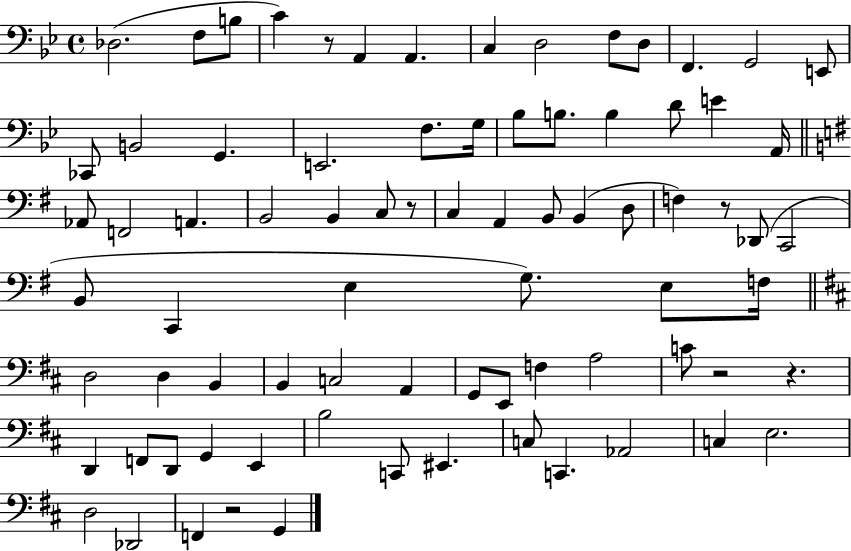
Db3/h. F3/e B3/e C4/q R/e A2/q A2/q. C3/q D3/h F3/e D3/e F2/q. G2/h E2/e Cb2/e B2/h G2/q. E2/h. F3/e. G3/s Bb3/e B3/e. B3/q D4/e E4/q A2/s Ab2/e F2/h A2/q. B2/h B2/q C3/e R/e C3/q A2/q B2/e B2/q D3/e F3/q R/e Db2/e C2/h B2/e C2/q E3/q G3/e. E3/e F3/s D3/h D3/q B2/q B2/q C3/h A2/q G2/e E2/e F3/q A3/h C4/e R/h R/q. D2/q F2/e D2/e G2/q E2/q B3/h C2/e E#2/q. C3/e C2/q. Ab2/h C3/q E3/h. D3/h Db2/h F2/q R/h G2/q